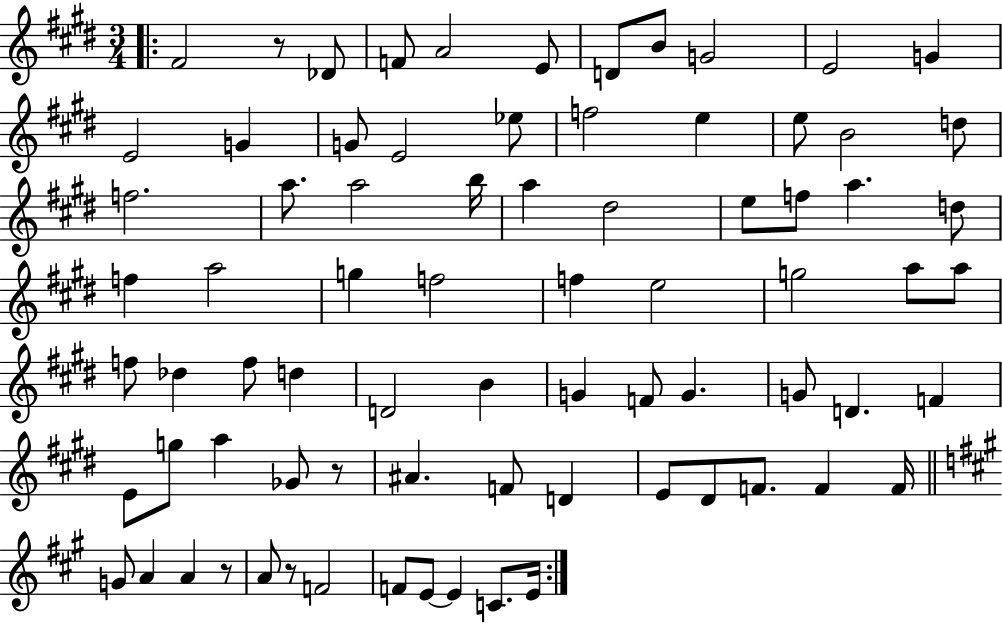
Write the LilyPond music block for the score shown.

{
  \clef treble
  \numericTimeSignature
  \time 3/4
  \key e \major
  \repeat volta 2 { \bar ".|:" fis'2 r8 des'8 | f'8 a'2 e'8 | d'8 b'8 g'2 | e'2 g'4 | \break e'2 g'4 | g'8 e'2 ees''8 | f''2 e''4 | e''8 b'2 d''8 | \break f''2. | a''8. a''2 b''16 | a''4 dis''2 | e''8 f''8 a''4. d''8 | \break f''4 a''2 | g''4 f''2 | f''4 e''2 | g''2 a''8 a''8 | \break f''8 des''4 f''8 d''4 | d'2 b'4 | g'4 f'8 g'4. | g'8 d'4. f'4 | \break e'8 g''8 a''4 ges'8 r8 | ais'4. f'8 d'4 | e'8 dis'8 f'8. f'4 f'16 | \bar "||" \break \key a \major g'8 a'4 a'4 r8 | a'8 r8 f'2 | f'8 e'8~ e'4 c'8. e'16 | }
}